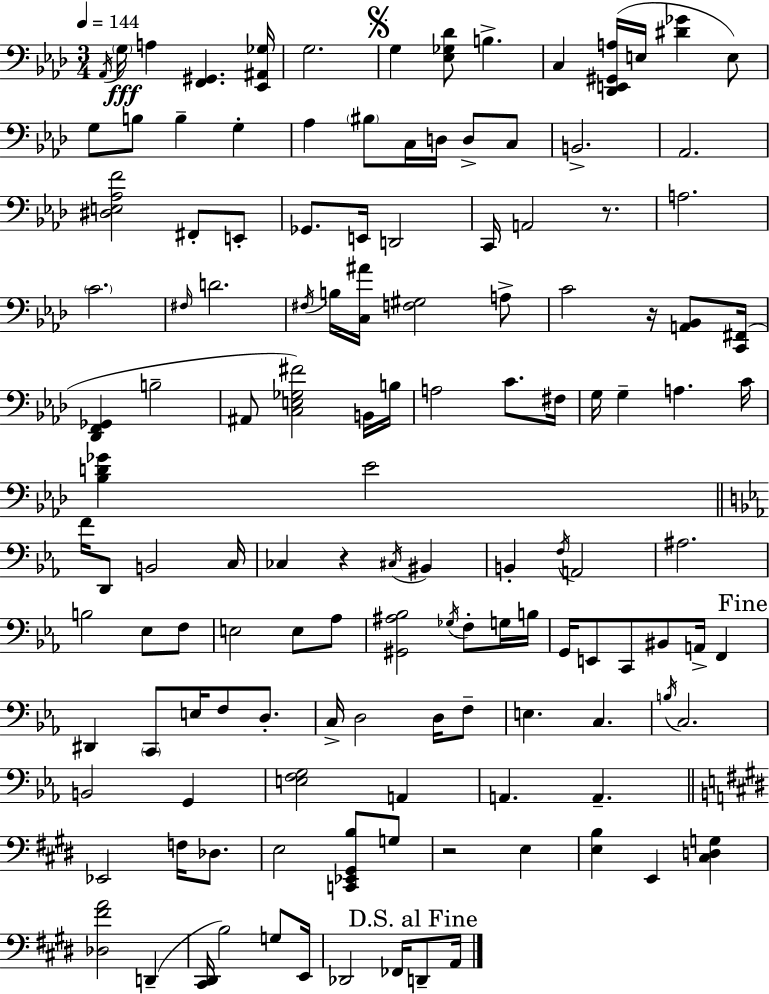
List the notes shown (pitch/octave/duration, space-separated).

{Ab2/s} G3/s A3/q [F2,G#2]/q. [Eb2,A#2,Gb3]/s G3/h. G3/q [Eb3,Gb3,Db4]/e B3/q. C3/q [Db2,E2,G#2,A3]/s E3/s [D#4,Gb4]/q E3/e G3/e B3/e B3/q G3/q Ab3/q B#3/e C3/s D3/s D3/e C3/e B2/h. Ab2/h. [D#3,E3,Ab3,F4]/h F#2/e E2/e Gb2/e. E2/s D2/h C2/s A2/h R/e. A3/h. C4/h. {F#3/s} D4/h. {F#3/s} B3/s [C3,A#4]/s [F3,G#3]/h A3/e C4/h R/s [A2,Bb2]/e [C2,F#2]/s [Db2,F2,Gb2]/q B3/h A#2/e [C3,E3,Gb3,F#4]/h B2/s B3/s A3/h C4/e. F#3/s G3/s G3/q A3/q. C4/s [Bb3,D4,Gb4]/q Eb4/h F4/s D2/e B2/h C3/s Cb3/q R/q {C#3/s} B#2/q B2/q {F3/s} A2/h A#3/h. B3/h Eb3/e F3/e E3/h E3/e Ab3/e [G#2,A#3,Bb3]/h {Gb3/s} F3/e G3/s B3/s G2/s E2/e C2/e B#2/e A2/s F2/q D#2/q C2/e E3/s F3/e D3/e. C3/s D3/h D3/s F3/e E3/q. C3/q. {B3/s} C3/h. B2/h G2/q [E3,F3,G3]/h A2/q A2/q. A2/q. Eb2/h F3/s Db3/e. E3/h [C2,Eb2,G#2,B3]/e G3/e R/h E3/q [E3,B3]/q E2/q [C#3,D3,G3]/q [Db3,F#4,A4]/h D2/q [C#2,D#2]/s B3/h G3/e E2/s Db2/h Fb2/s D2/e A2/s